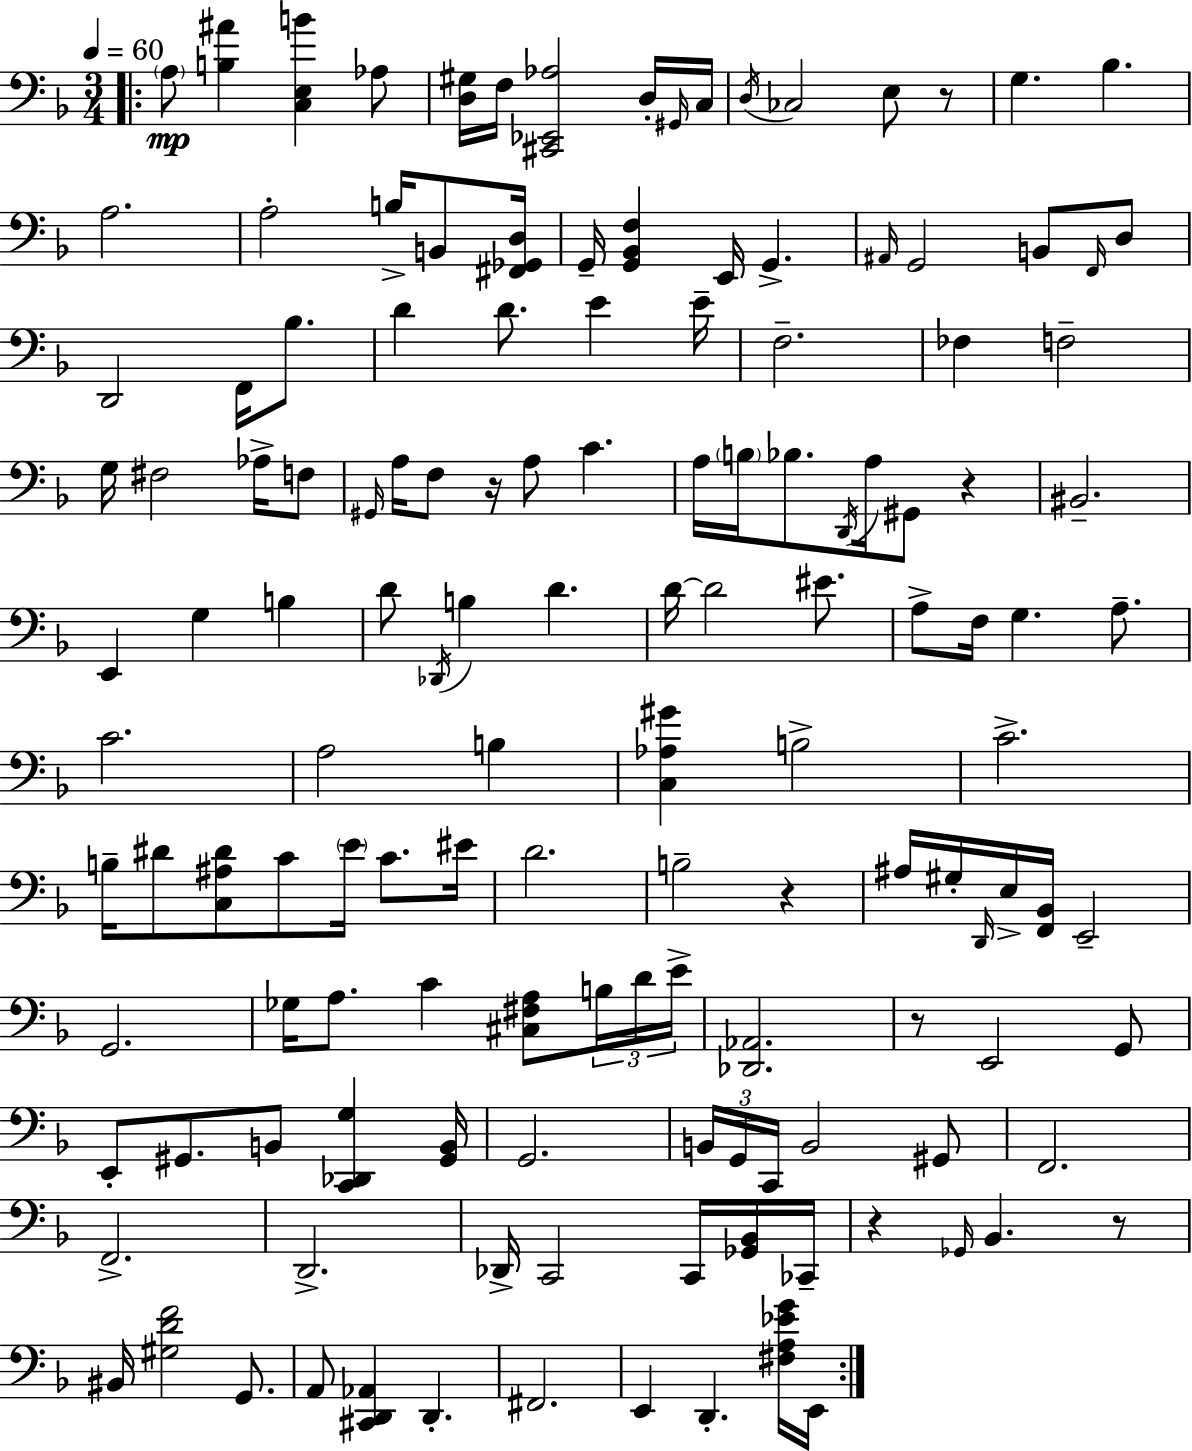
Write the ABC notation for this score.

X:1
T:
M:3/4
L:1/8
Q:1/4=60
K:Dm clef=bass
|: !mp!A, [=B,^A]2 [C,E,=B]2 _A, | [D,^G,]/2 F,/2 [^C,,_E,,_A,]4 .D,/2 {^G,,/2} =C,/2 | {/D,/2} _C,4 E, z | G,3 B,3 |
A,6 | .A,4 !accent!=B,/2 =B,, [^F,,_G,,D,]/2 | !tenuto!G,,/2 [G,,B,,F,]2 E,,/2 !accent!G,,3 | {^A,,/2} G,,4 =B,, {F,,/2} D, |
D,,4 F,,/2 B,3/2 | D2 D3/2 E2 !tenuto!E/2 | !tenuto!F,6 | _F,2 !tenuto!=F,4 |
G,/2 ^F,4 !accent!_A,/2 =F, | {^G,,/2} A,/2 F, z/2 A, C3 | A,/2 =B,/2 _B,3/2 {/D,,/2} A,/2 ^G,, z2 | !tenuto!^B,,6 |
E,,2 G,2 =B,2 | D {/_D,,/2} =B,2 =D3 | D/2- D4 ^E3/2 | !accent!A, F,/2 G,3 !tenuto!A,3/2 |
C6 | A,4 =B,2 | [C,_A,^G]2 !accent!=B,4 | !accent!C6 |
!tenuto!=B,/2 ^D [C,^A,^D] C E/2 C3/2 ^E/2 | D6 | !tenuto!=B,4 z2 | ^A,/2 .^G,/2 {D,,/2} !accent!E,/2 [F,,B,,]/2 !tenuto!E,,4 |
G,,6 | _G,/2 A,3/2 C2 [^C,^F,A,] (3=B,/2 D/2 !accent!E/2 | [_D,,_A,,]6 | z E,,4 G,, |
.E,, ^G,,3/2 =B,, [C,,_D,,=G,]2 [^G,,=B,,]/2 | G,,6 | (3=B,,/2 G,,/2 C,,/2 =B,,4 ^G,, | F,,6 |
!accent!F,,6 | !accent!D,,6 | !accent!_D,,/2 C,,4 C,,/2 [_G,,B,,]/2 !tenuto!_C,,/2 | z2 {_G,,/2} B,,3 z |
^B,,/2 [^G,DF]4 =G,,3/2 | A,, [^C,,D,,_A,,]2 .D,,3 | ^F,,6 | E,,2 .D,,3 [^F,A,_EG]/2 =E,,/2 :|